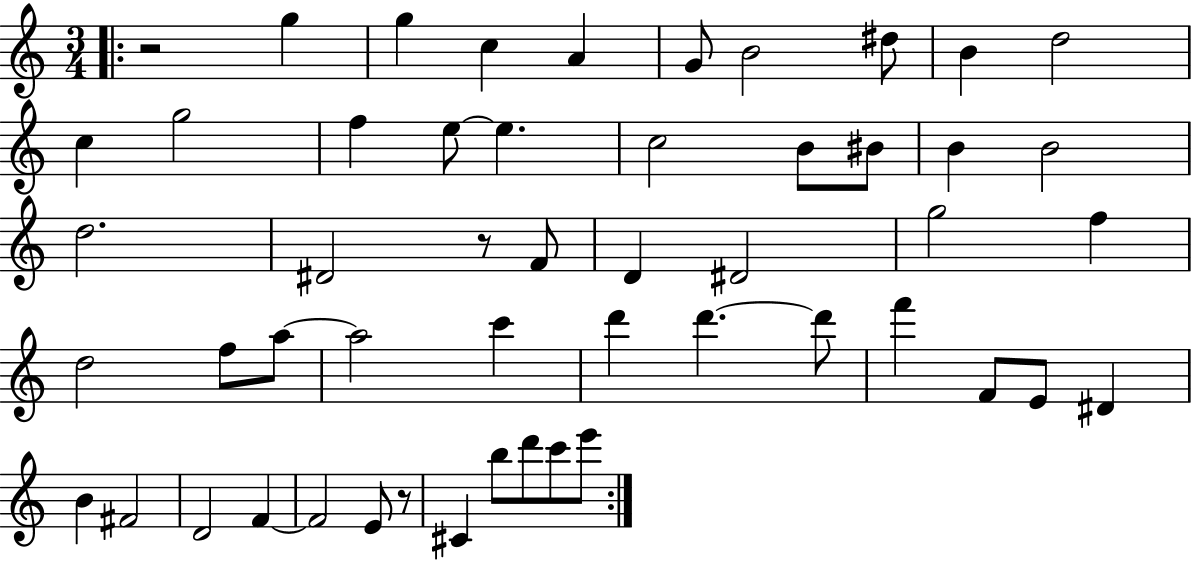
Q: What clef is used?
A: treble